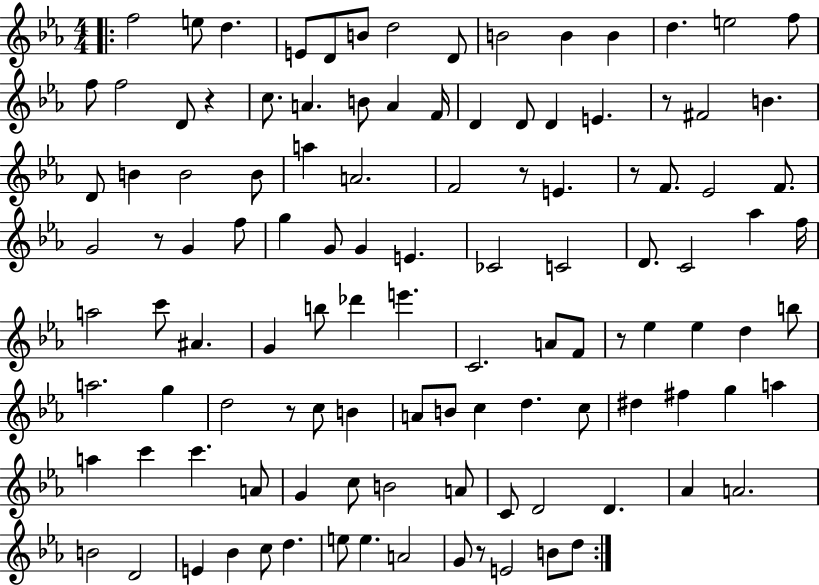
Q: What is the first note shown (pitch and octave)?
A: F5